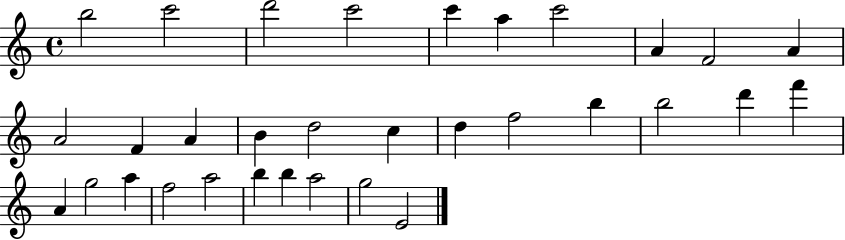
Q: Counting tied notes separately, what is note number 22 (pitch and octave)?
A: F6